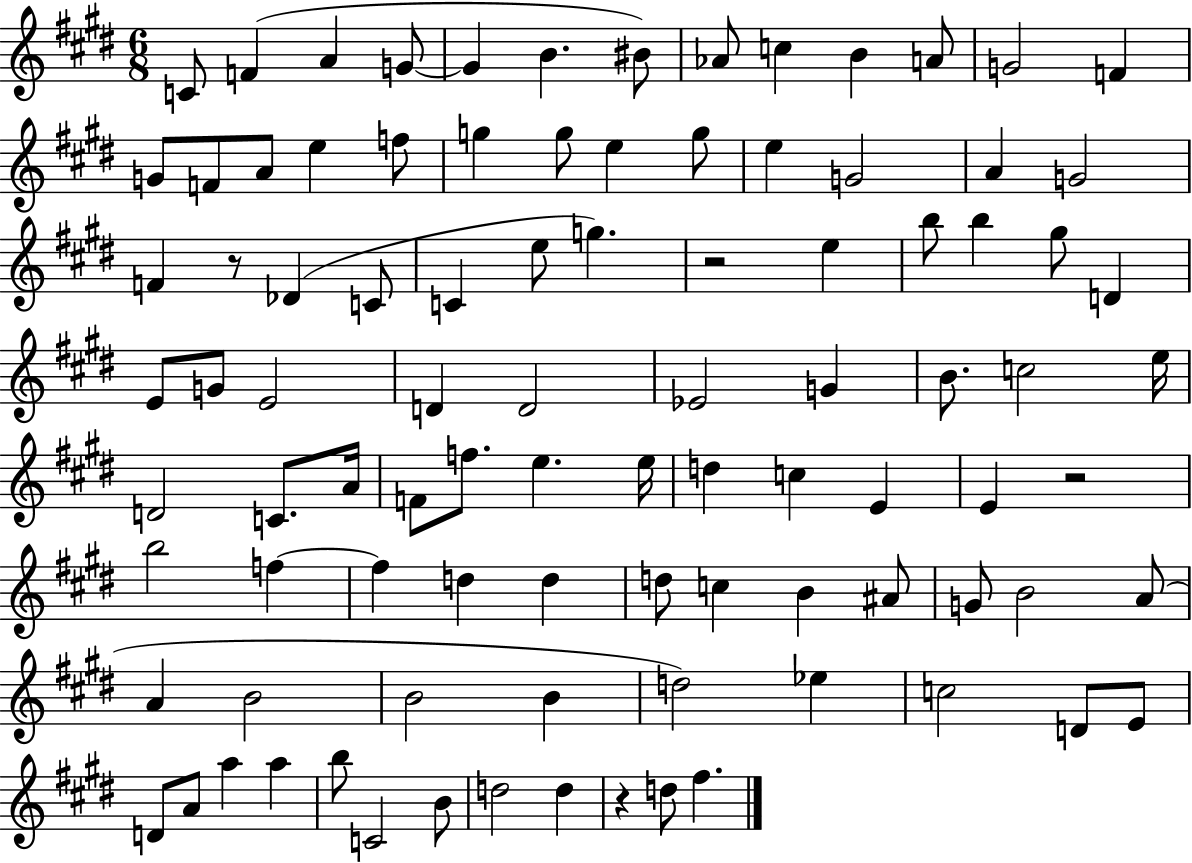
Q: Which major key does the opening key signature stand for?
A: E major